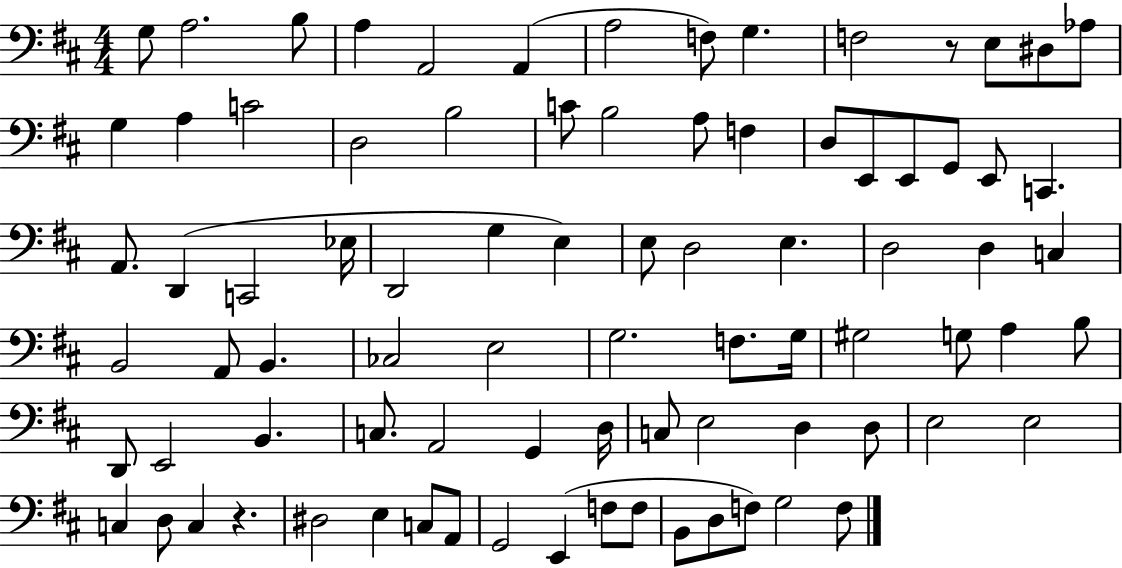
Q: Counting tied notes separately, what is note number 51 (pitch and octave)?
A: G3